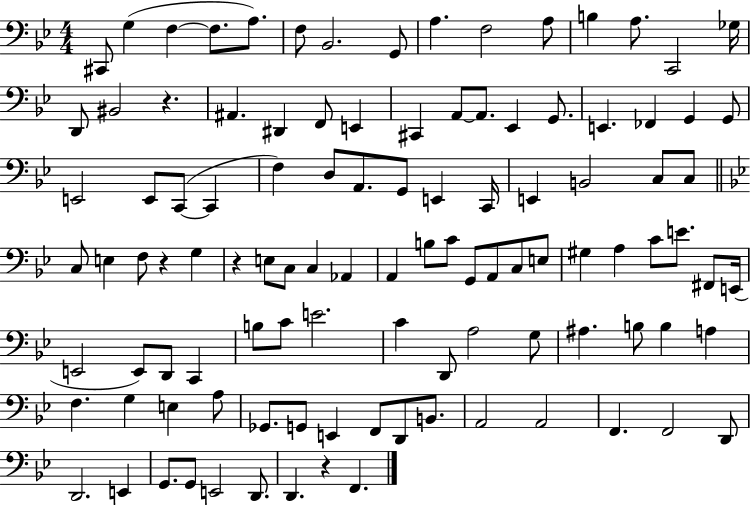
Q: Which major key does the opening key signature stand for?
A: Bb major